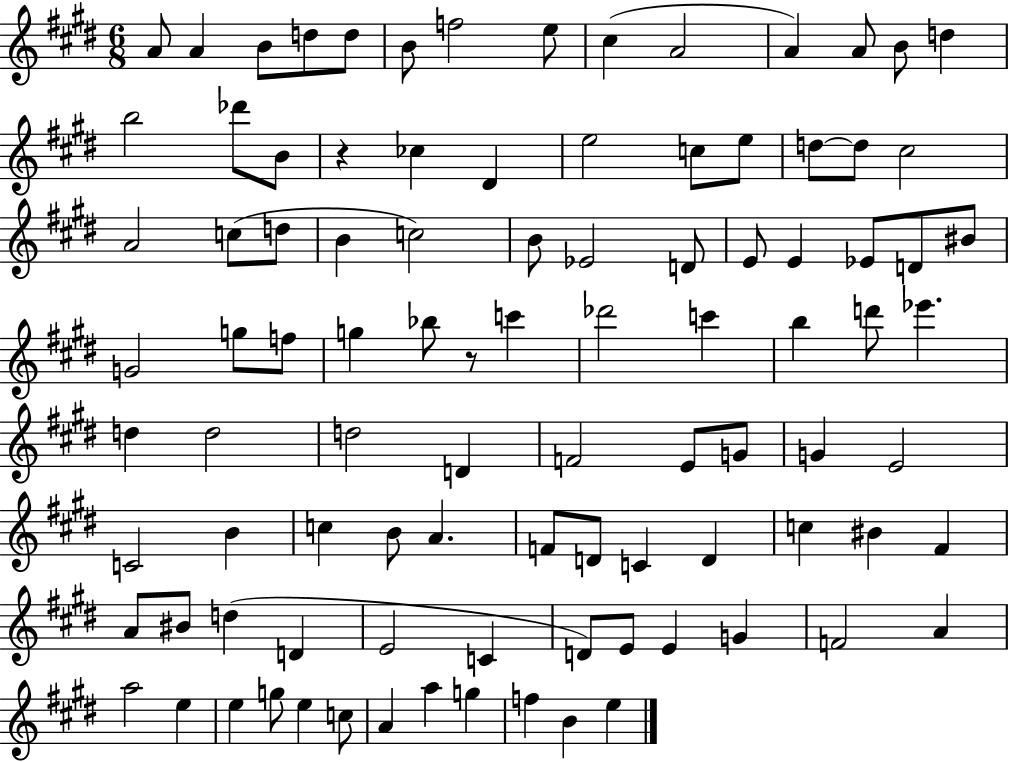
X:1
T:
M:6/8
L:1/8
K:E
A A2 B =d =d | B =f4 e | (c2 A4 | A2) A B =d2 |
b4 _d' B | z2 _c2 D2 | e4 =c e | =d- =d c4 |
A4 (=c =d | B2 =c4) | B _E4 =D | E E2 _E =D ^B |
=G4 =g =f | =g2 _b z =c'2 | _d'4 =c'2 | b2 =d' _e'3 |
=d2 =d4 | =d4 =D2 | =F4 E =G | =G2 E4 |
=C4 B2 | =c2 B A3 | =F =D =C2 =D2 | =c2 ^B2 F2 |
A ^B (=d2 =D2 | E4 =C2 | =D) E E2 =G2 | =F4 A2 |
a4 e2 | e2 =g e2 =c | A2 a2 =g2 | =f2 B2 e2 |]